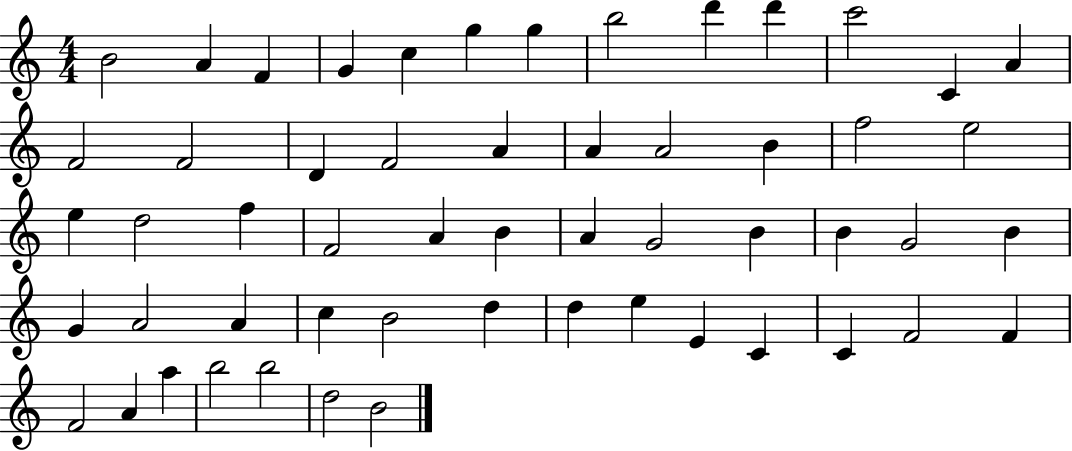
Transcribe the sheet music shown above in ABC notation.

X:1
T:
M:4/4
L:1/8
K:C
B4 A2 F2 | G2 c2 g2 g2 | b4 d'2 d'2 | c'4 C2 A2 |
F4 F4 | D2 F4 A2 | A2 A4 B2 | f4 e4 |
e2 d4 f2 | F4 A2 B2 | A2 G4 B2 | B2 G4 B2 |
G2 A4 A2 | c2 B4 d2 | d2 e2 E2 C2 | C2 F4 F2 |
F4 A2 a2 | b4 b4 | d4 B4 |]